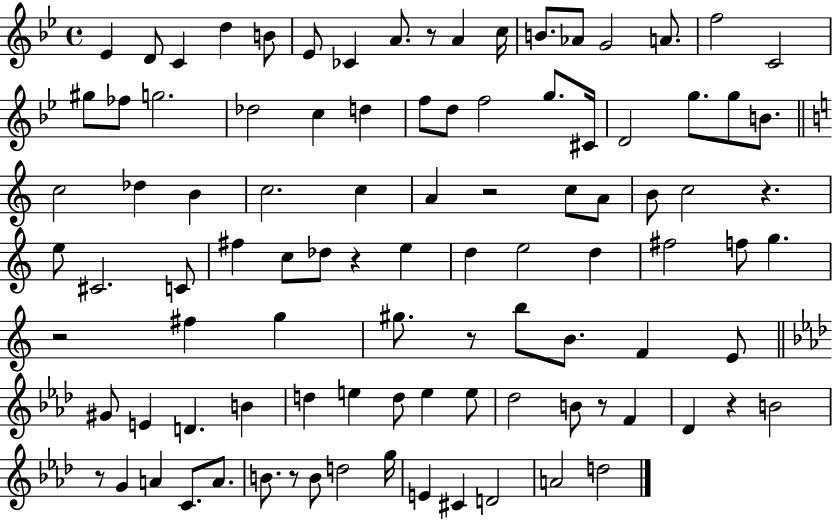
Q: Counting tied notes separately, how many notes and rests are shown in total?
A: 98